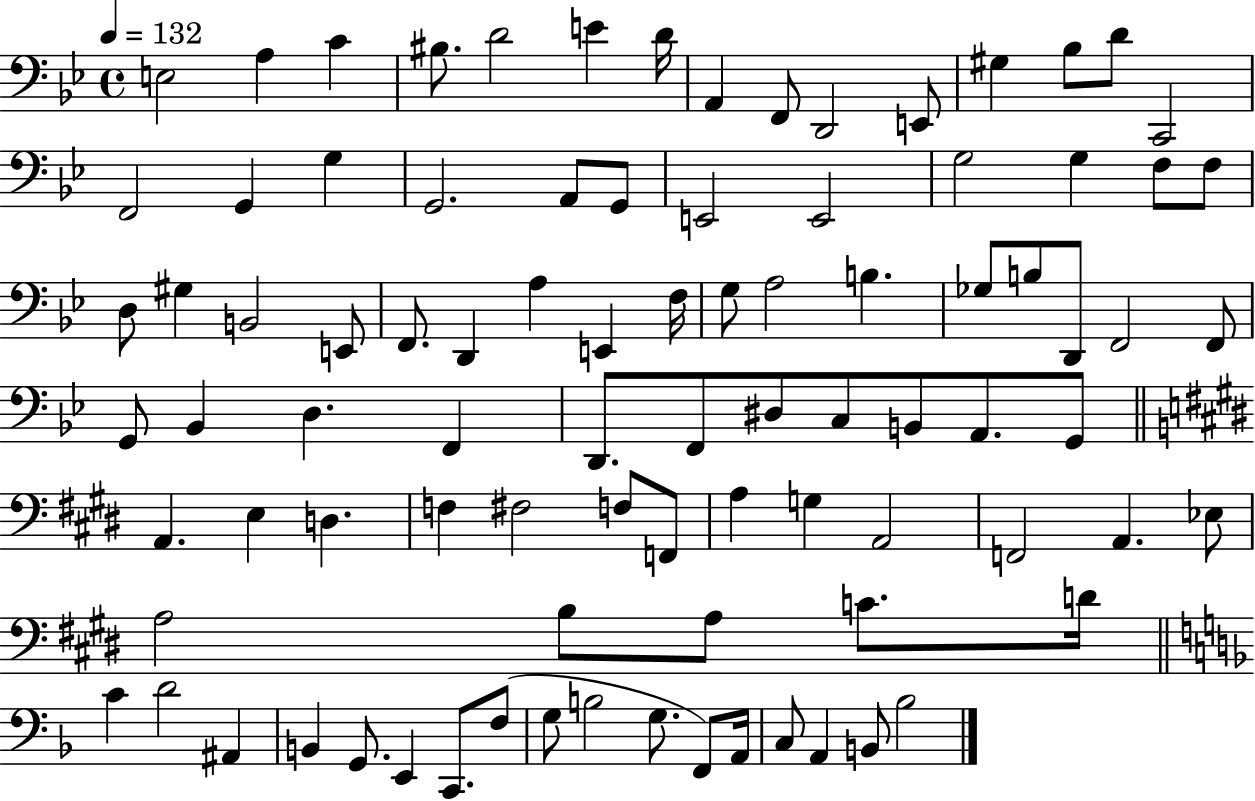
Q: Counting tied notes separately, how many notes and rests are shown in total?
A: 90